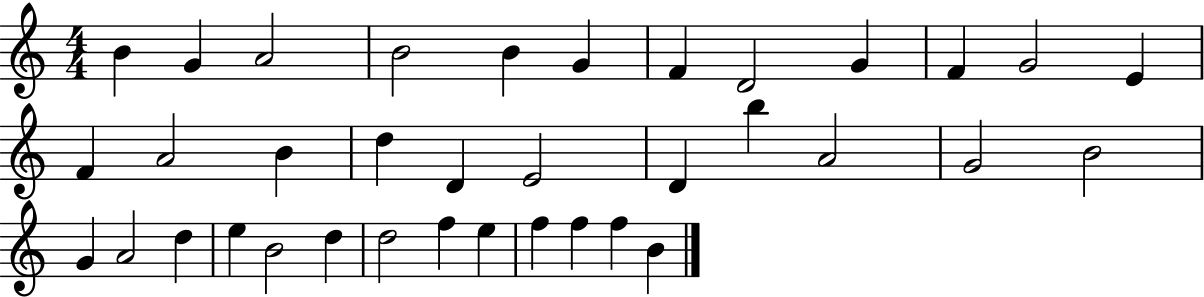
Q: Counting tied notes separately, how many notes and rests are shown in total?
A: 36